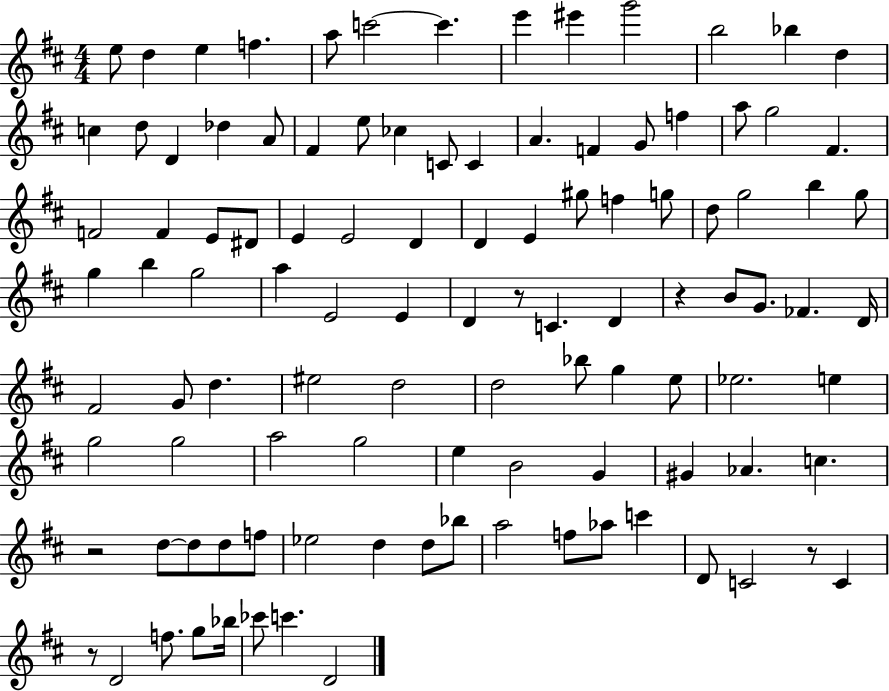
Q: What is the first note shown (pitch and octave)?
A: E5